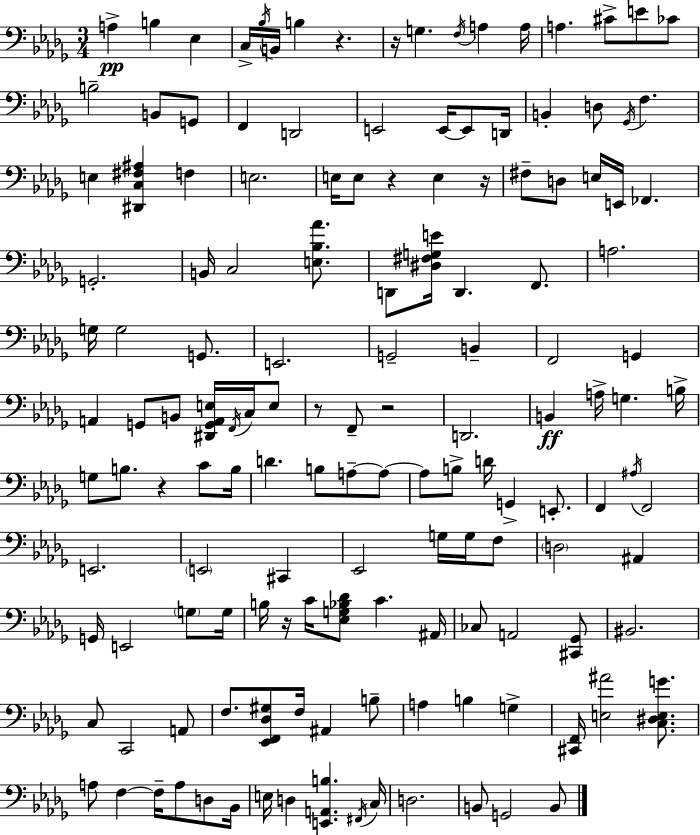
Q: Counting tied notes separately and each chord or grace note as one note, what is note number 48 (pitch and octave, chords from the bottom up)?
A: F2